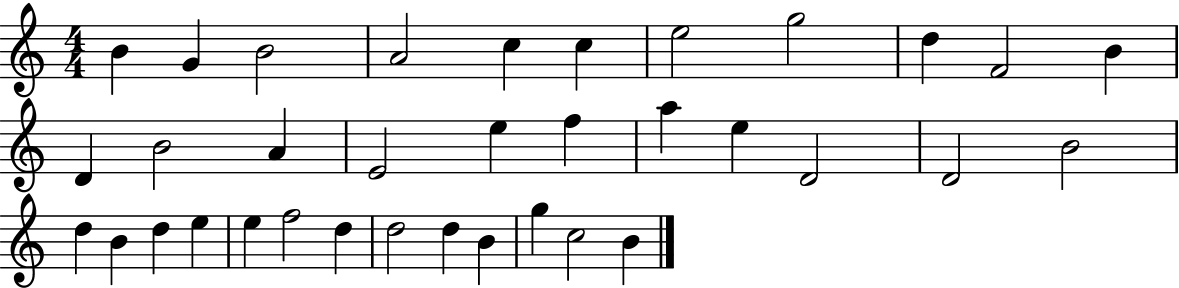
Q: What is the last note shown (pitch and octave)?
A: B4